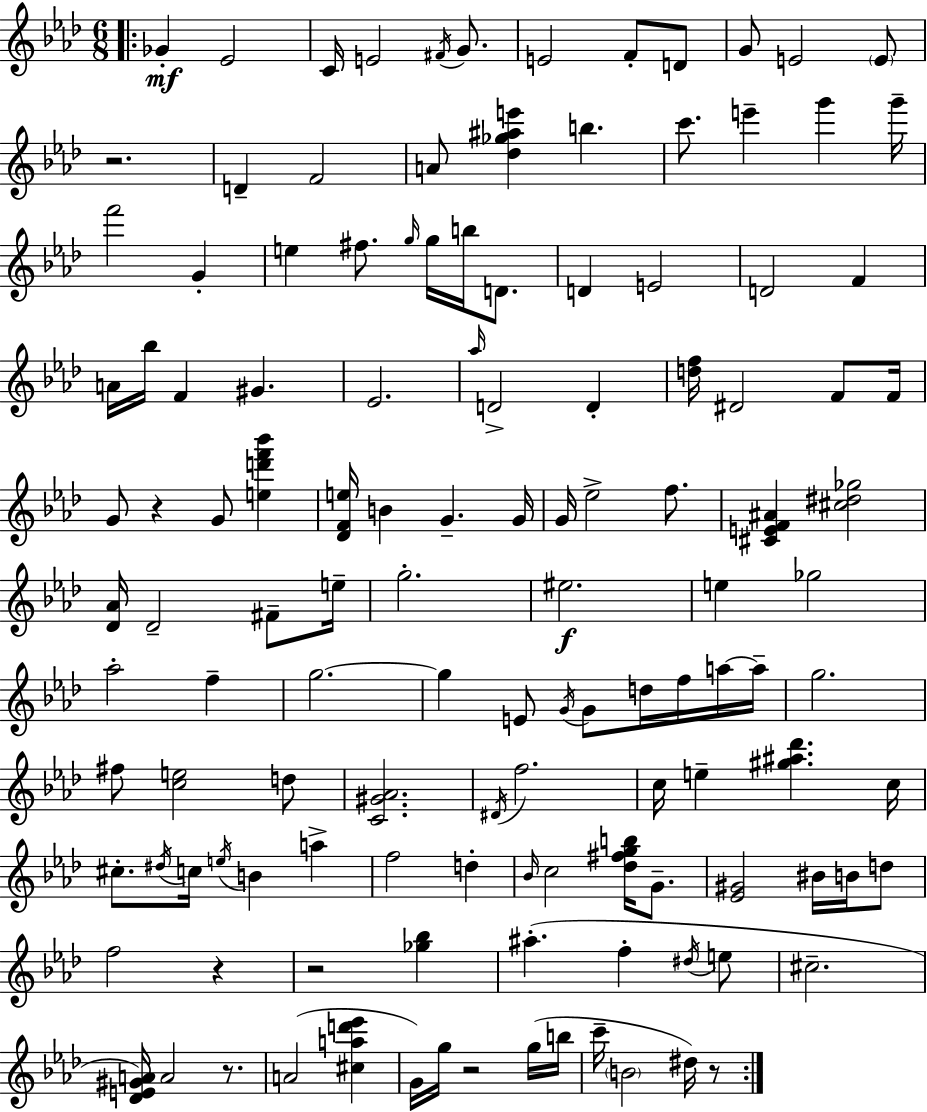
Gb4/q Eb4/h C4/s E4/h {F#4/s} G4/e. E4/h F4/e D4/e G4/e E4/h E4/e R/h. D4/q F4/h A4/e [Db5,Gb5,A#5,E6]/q B5/q. C6/e. E6/q G6/q G6/s F6/h G4/q E5/q F#5/e. {G5/s} G5/s B5/s D4/e. D4/q E4/h D4/h F4/q A4/s Bb5/s F4/q G#4/q. Eb4/h. {Ab5/s} D4/h D4/q [D5,F5]/s D#4/h F4/e F4/s G4/e R/q G4/e [E5,D6,F6,Bb6]/q [Db4,F4,E5]/s B4/q G4/q. G4/s G4/s Eb5/h F5/e. [C#4,E4,F4,A#4]/q [C#5,D#5,Gb5]/h [Db4,Ab4]/s Db4/h F#4/e E5/s G5/h. E#5/h. E5/q Gb5/h Ab5/h F5/q G5/h. G5/q E4/e {G4/s} G4/e D5/s F5/s A5/s A5/s G5/h. F#5/e [C5,E5]/h D5/e [C4,G#4,Ab4]/h. {D#4/s} F5/h. C5/s E5/q [G#5,A#5,Db6]/q. C5/s C#5/e. {D#5/s} C5/s {E5/s} B4/q A5/q F5/h D5/q {Bb4/s} C5/h [Db5,F#5,G5,B5]/s G4/e. [Eb4,G#4]/h B#4/s B4/s D5/e F5/h R/q R/h [Gb5,Bb5]/q A#5/q. F5/q {D#5/s} E5/e C#5/h. [Db4,E4,G#4,A4]/s A4/h R/e. A4/h [C#5,A5,D6,Eb6]/q G4/s G5/s R/h G5/s B5/s C6/s B4/h D#5/s R/e